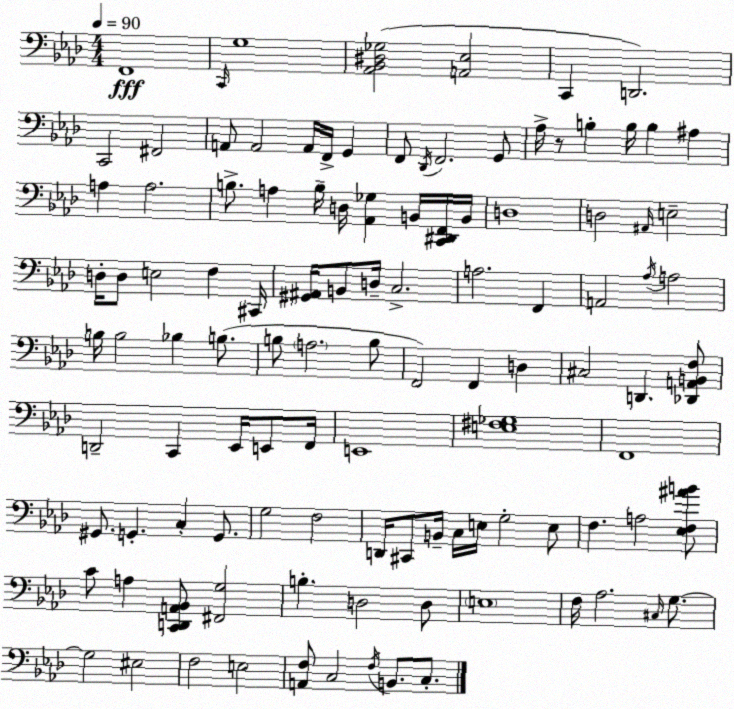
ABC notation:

X:1
T:
M:4/4
L:1/8
Q:1/4=90
K:Fm clef=bass
!fff!F,,8 | {C,,/2} G,8 | ([A,,B,,^D,_G,]4 [=A,,E,]4 | C,,2 =D,,6) |
C,,4 ^F,,4 | =A,, =A,,4 =A,,/2 !accent!F,,/2 G,,2 | F,, {/D,,/2} F,,6 G,, | !accent!A,/2 z .=B,2 =B,/2 =B,2 ^A,2 |
=A,2 =A,6 | !accent!=B,3/2 =A,2 !tenuto!=B,/2 =D,/2 [_A,,_G,]2 =B,,/2 [C,,^D,,F,,]/2 =B,,/2 | =D,8 | =D,4 {^A,,/2} !tenuto!=E,4 |
.=D,/2 =D, =E,4 F,2 ^C,,/2 | [^G,,^A,,]/2 =B,, !tenuto!=D,/2 !accent!C,6 | =A,6 F,,2 | =A,,4 {/_A,/2} =A,4 |
=B,/2 =B,4 _B,2 (=B,3/2 | =B, =A,6 =B, | F,,4) F,,2 =D,2 | ^C,4 =D,,3 [_D,,=A,,=B,,F,] |
!tenuto!=D,,4 C,,2 E,,/2 =E,, F,,/2 | =E,,8 | [=E,^F,_G,]8 | F,,8 |
^G,,3/2 .=G,,3 .C,2 =G,,3/2 | G,4 F,4 | =D,,/2 ^C,, !tenuto!=B,,/2 =C,/2 =E,/2 .G,4 =E, | F,3 =A,4 [E,F,^A=B] |
C =A,2 [C,,=D,,=A,,B,,] [^F,,G,]4 | .=B,3 =D,4 =D, | =E,8 | F,/2 A,6 {^C,/2} G,3/2- |
G,4 ^E,4 | F,4 =E,4 | [=A,,F,] C,4 {/F,/2} =B,,3/2 .C,3/2 |]